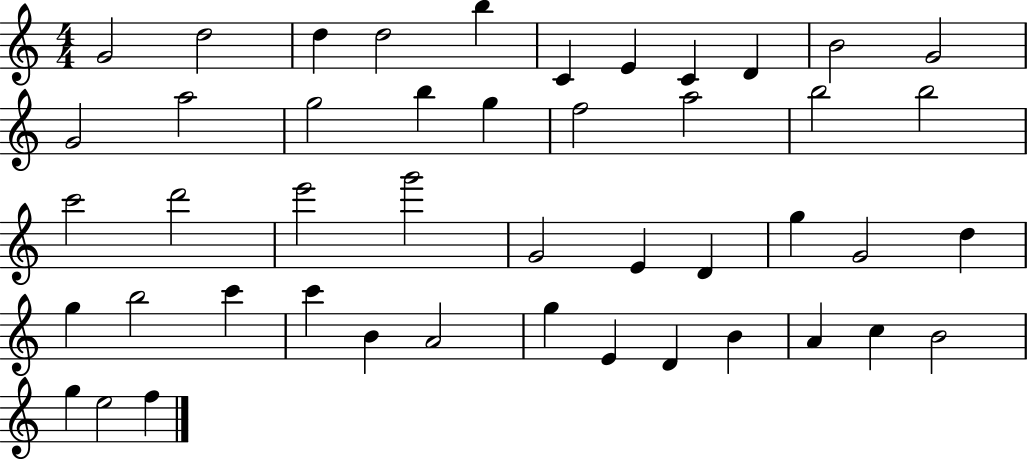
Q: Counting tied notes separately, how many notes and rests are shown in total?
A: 46